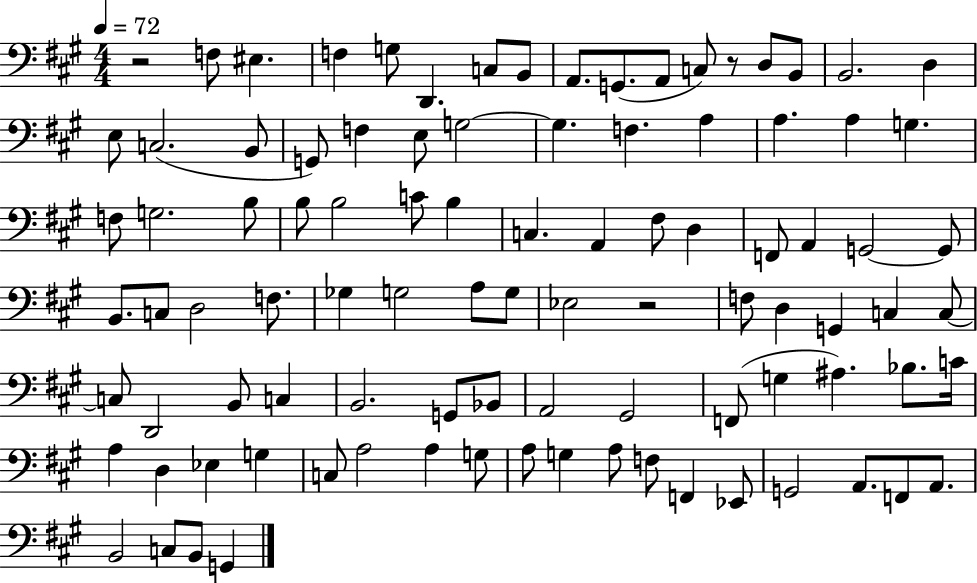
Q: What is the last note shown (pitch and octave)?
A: G2